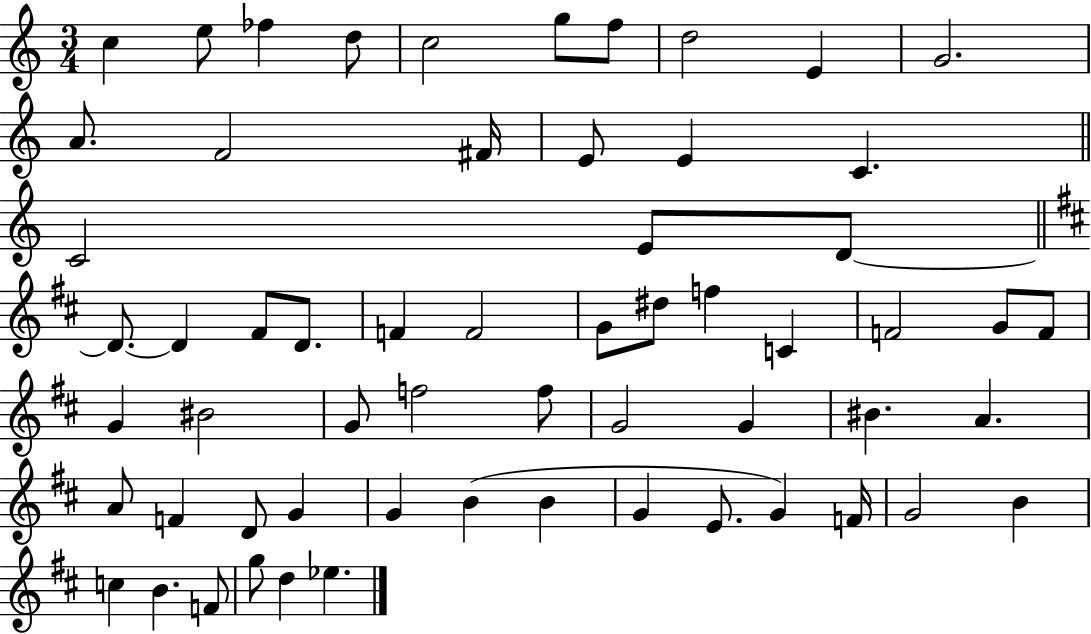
{
  \clef treble
  \numericTimeSignature
  \time 3/4
  \key c \major
  c''4 e''8 fes''4 d''8 | c''2 g''8 f''8 | d''2 e'4 | g'2. | \break a'8. f'2 fis'16 | e'8 e'4 c'4. | \bar "||" \break \key c \major c'2 e'8 d'8~ | \bar "||" \break \key d \major d'8.~ d'4 fis'8 d'8. | f'4 f'2 | g'8 dis''8 f''4 c'4 | f'2 g'8 f'8 | \break g'4 bis'2 | g'8 f''2 f''8 | g'2 g'4 | bis'4. a'4. | \break a'8 f'4 d'8 g'4 | g'4 b'4( b'4 | g'4 e'8. g'4) f'16 | g'2 b'4 | \break c''4 b'4. f'8 | g''8 d''4 ees''4. | \bar "|."
}